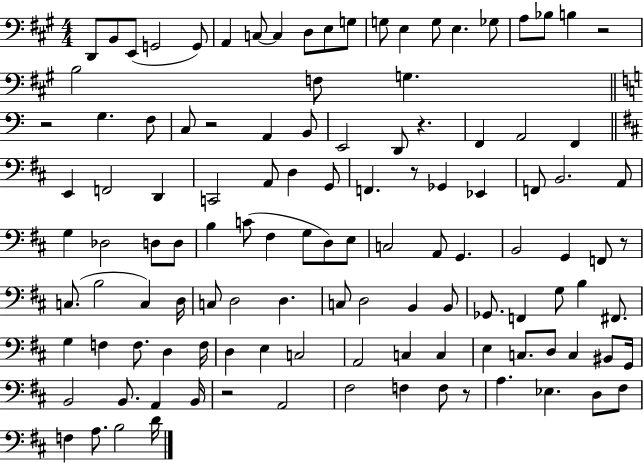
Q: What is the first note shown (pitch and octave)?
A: D2